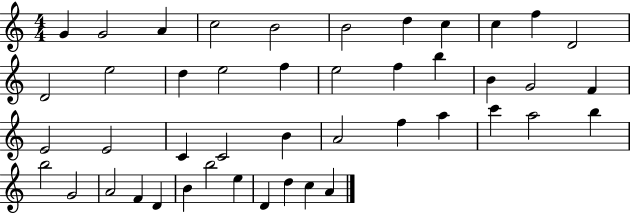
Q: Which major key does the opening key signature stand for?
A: C major